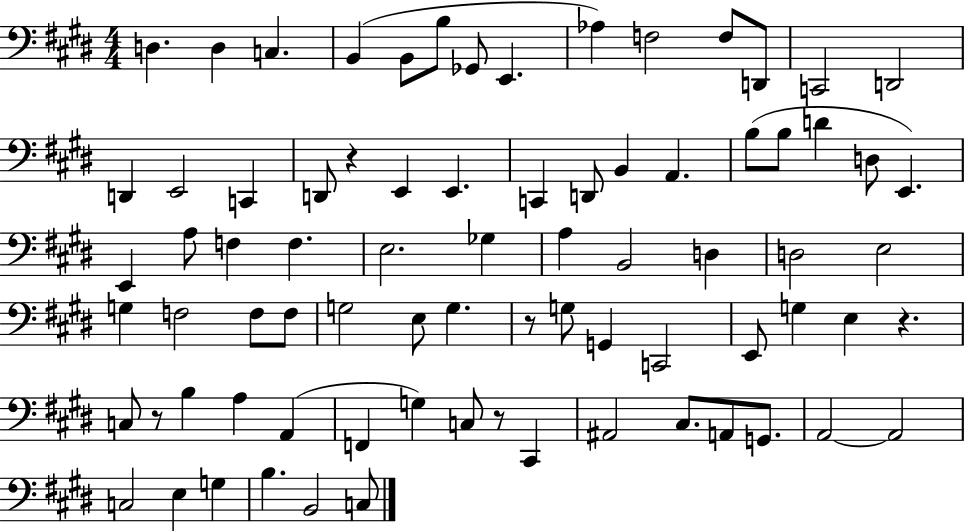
X:1
T:
M:4/4
L:1/8
K:E clef=bass
=D,3 =D,2 =C,3 | (B,,2 B,, B, _G,, E,,3 | _A,2) =F,4 =F, =D,, | =C,,4 =D,,4 |
=D,,2 E,,4 =C,,2 | =D,, z2 E,,2 E,,3 | =C,,2 =D,, B,,2 A,,3 | (B, B, =D2 =D, E,,3) |
E,,2 A, =F,2 =F,3 | E,6 _G,2 | A,2 B,,4 =D,2 | =D,4 E,4 |
=G,2 =F,4 =F, =F, | =G,4 E, =G,3 | z =G, =G,,2 =C,,4 | E,, =G,2 E,2 z3 |
=C, z B,2 A,2 (A,,2 | =F,,2 =G,2) =C, z ^C,,2 | ^A,,4 C,3/2 =A,, =G,,3/2 | A,,4- A,,4 |
=C,4 E,2 =G,2 | B,3 B,,4 =C, |]